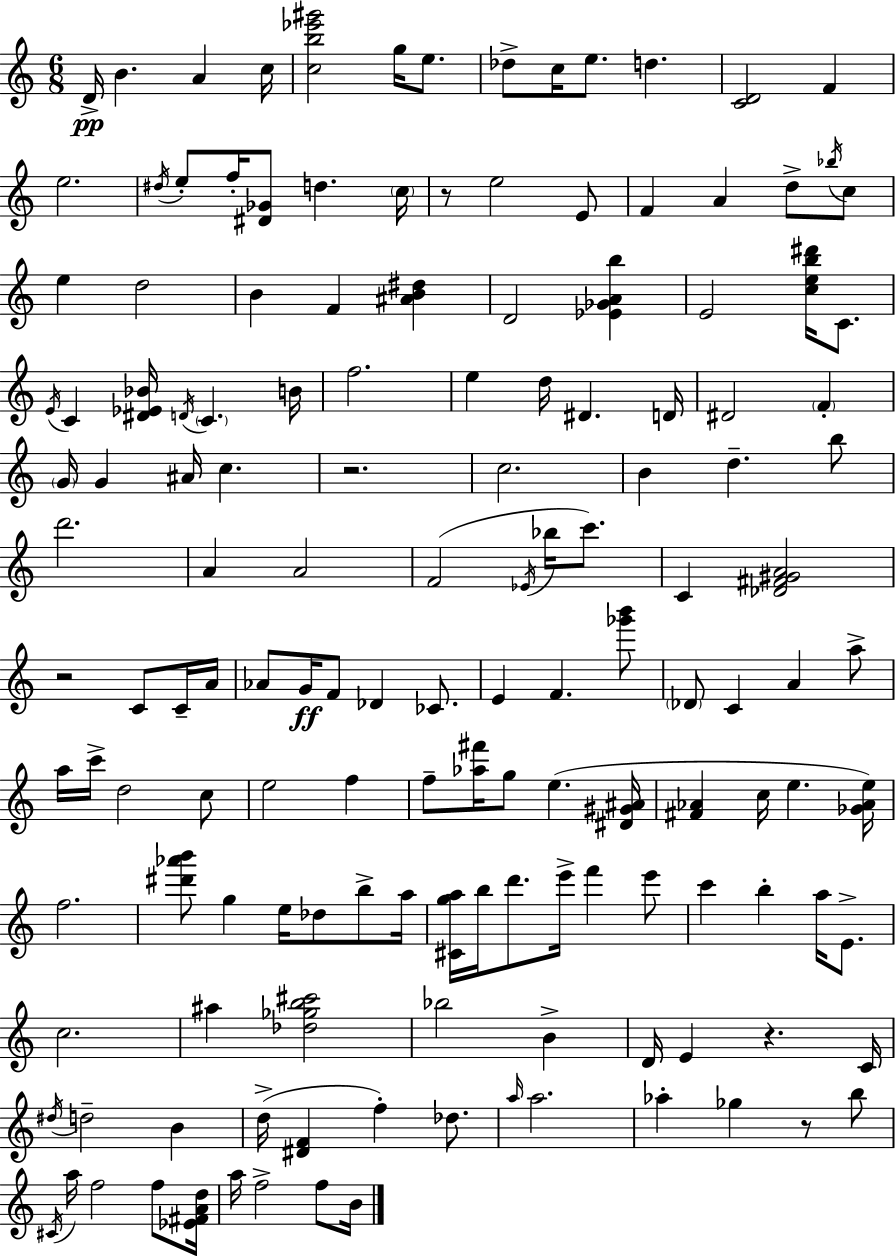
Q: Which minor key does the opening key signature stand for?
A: A minor